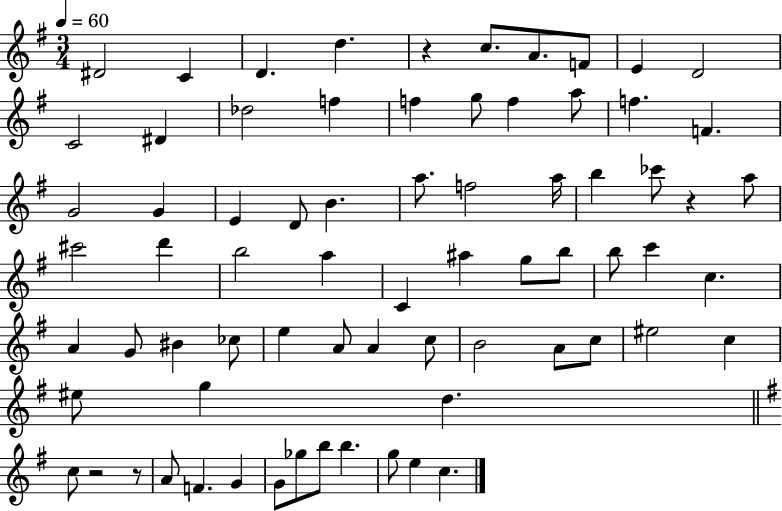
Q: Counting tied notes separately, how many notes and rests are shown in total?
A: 72